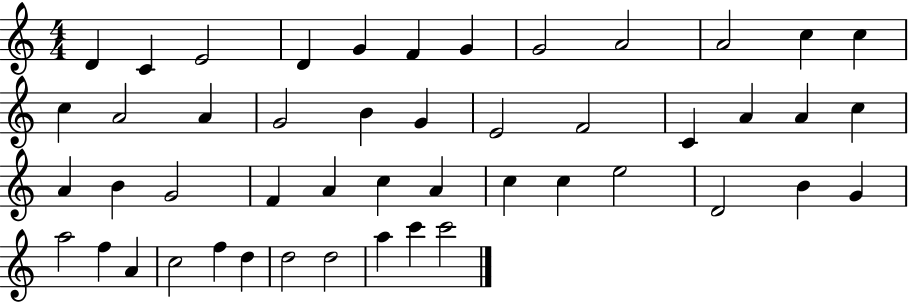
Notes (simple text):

D4/q C4/q E4/h D4/q G4/q F4/q G4/q G4/h A4/h A4/h C5/q C5/q C5/q A4/h A4/q G4/h B4/q G4/q E4/h F4/h C4/q A4/q A4/q C5/q A4/q B4/q G4/h F4/q A4/q C5/q A4/q C5/q C5/q E5/h D4/h B4/q G4/q A5/h F5/q A4/q C5/h F5/q D5/q D5/h D5/h A5/q C6/q C6/h